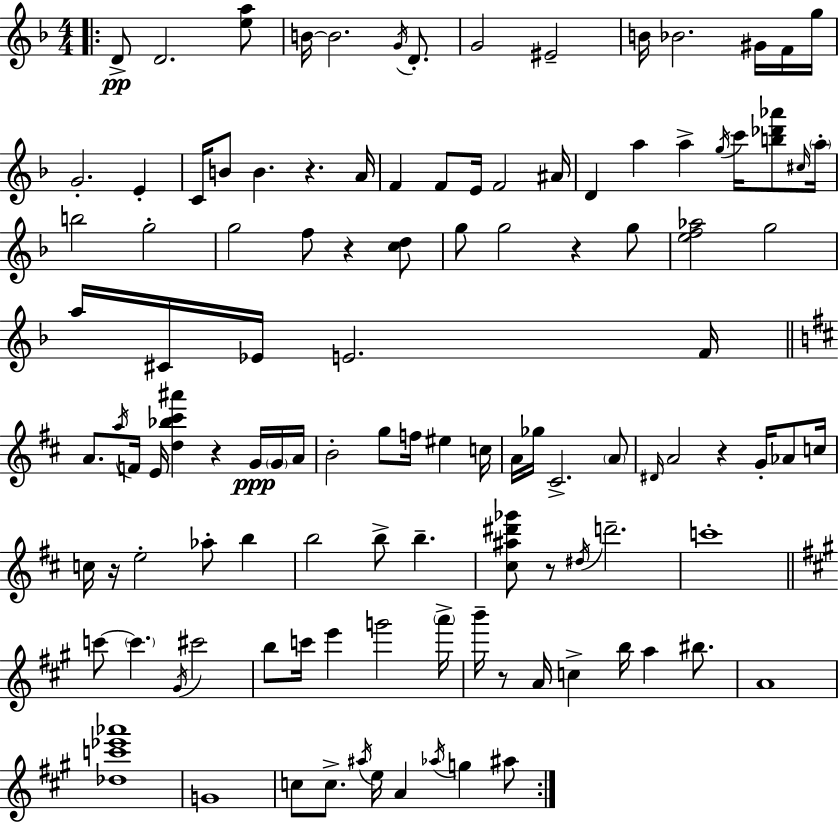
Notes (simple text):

D4/e D4/h. [E5,A5]/e B4/s B4/h. {G4/s} D4/e. G4/h E#4/h B4/s Bb4/h. G#4/s F4/s G5/s G4/h. E4/q C4/s B4/e B4/q. R/q. A4/s F4/q F4/e E4/s F4/h A#4/s D4/q A5/q A5/q {G5/s} C6/s [B5,Db6,Ab6]/e {C#5/s} A5/s B5/h G5/h G5/h F5/e R/q [C5,D5]/e G5/e G5/h R/q G5/e [E5,F5,Ab5]/h G5/h A5/s C#4/s Eb4/s E4/h. F4/s A4/e. {A5/s} F4/s E4/s [D5,Bb5,C#6,A#6]/q R/q G4/s G4/s A4/s B4/h G5/e F5/s E#5/q C5/s A4/s Gb5/s C#4/h. A4/e {D#4/s} A4/h R/q G4/s Ab4/e C5/s C5/s R/s E5/h Ab5/e B5/q B5/h B5/e B5/q. [C#5,A#5,D#6,Gb6]/e R/e {D#5/s} D6/h. C6/w C6/e C6/q. {G#4/s} C#6/h B5/e C6/s E6/q G6/h A6/s B6/s R/e A4/s C5/q B5/s A5/q B#5/e. A4/w [Db5,C6,Eb6,Ab6]/w G4/w C5/e C5/e. {A#5/s} E5/s A4/q {Ab5/s} G5/q A#5/e